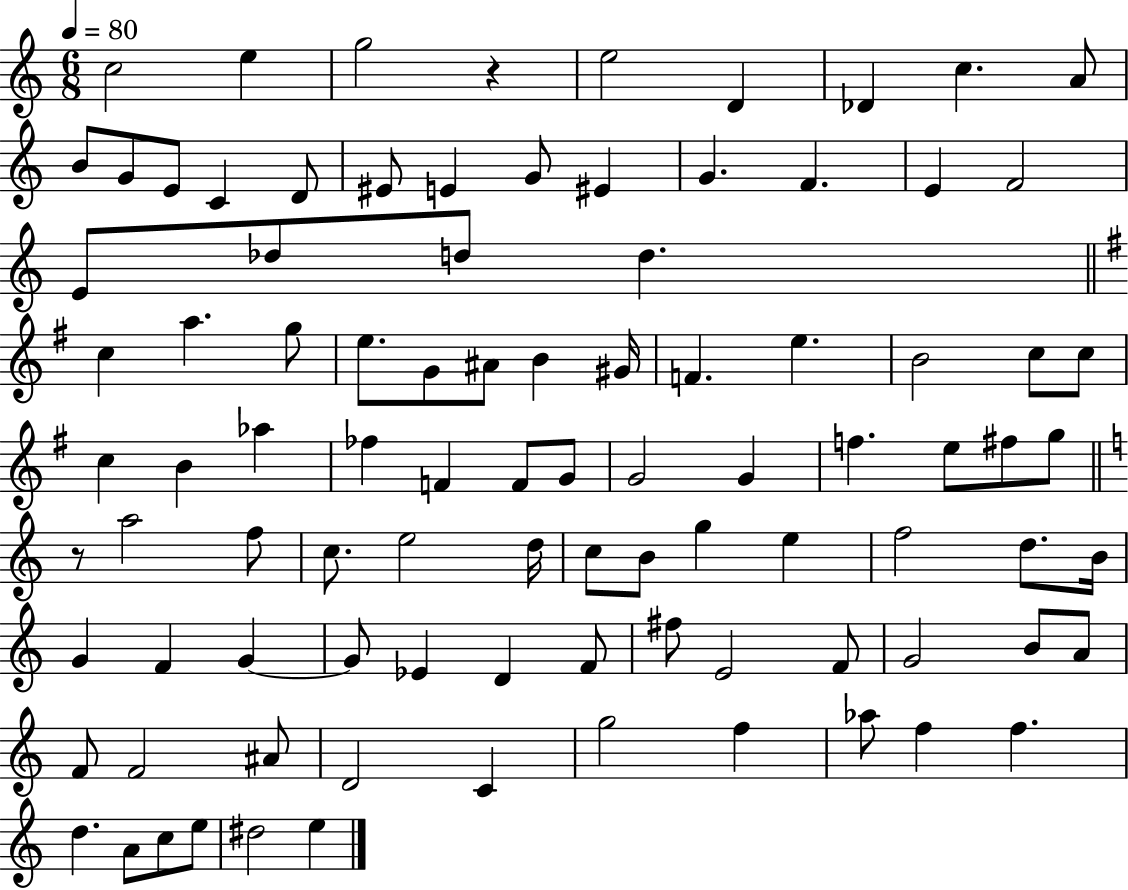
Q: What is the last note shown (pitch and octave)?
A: E5